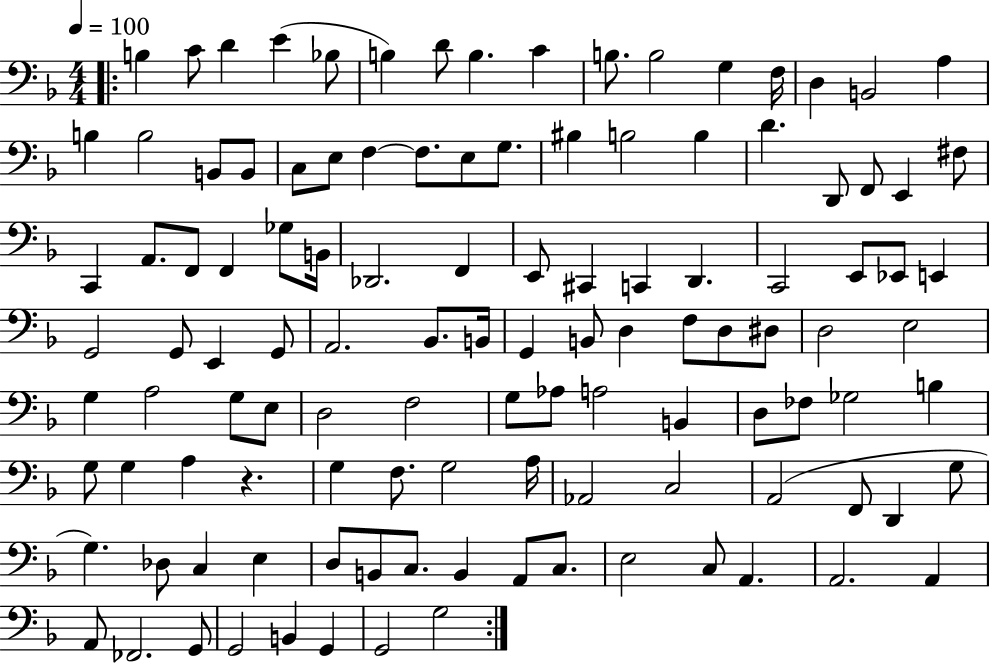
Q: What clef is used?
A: bass